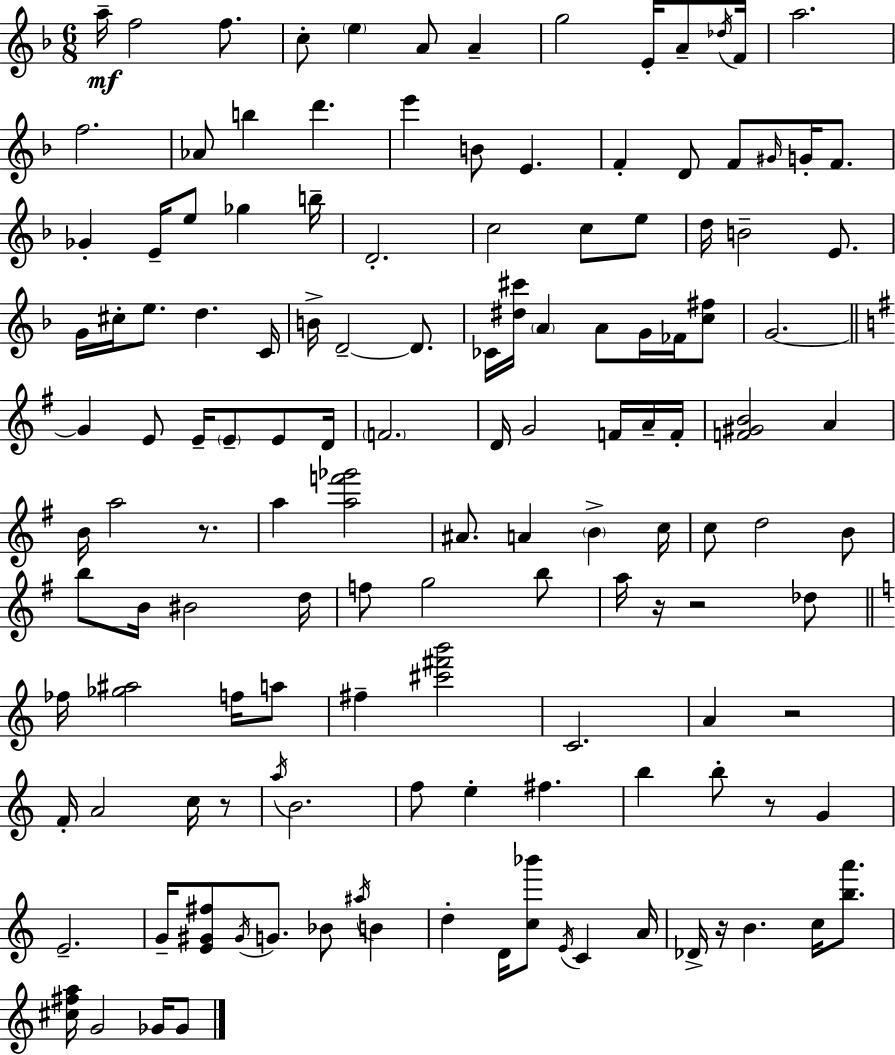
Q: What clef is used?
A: treble